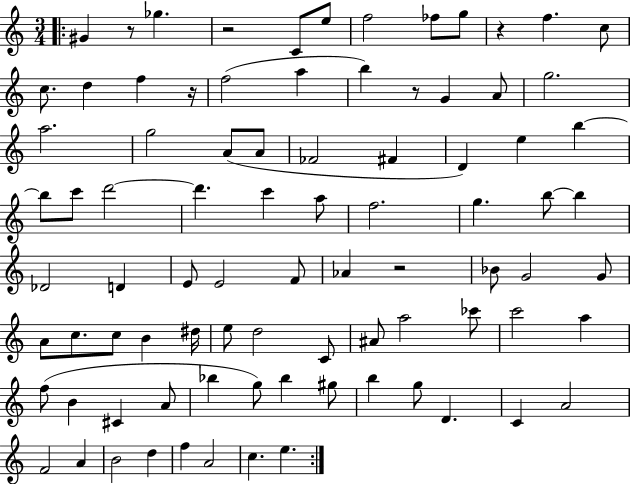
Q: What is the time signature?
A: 3/4